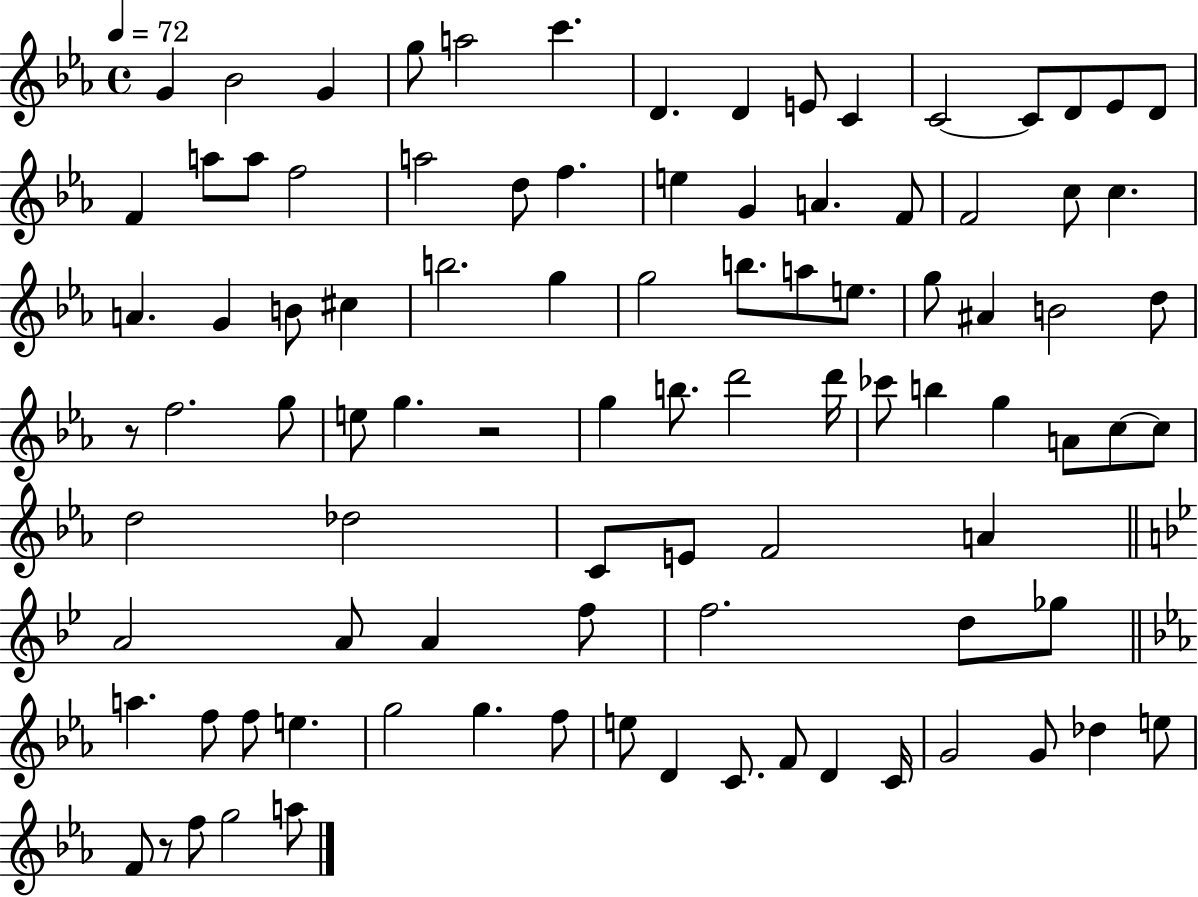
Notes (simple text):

G4/q Bb4/h G4/q G5/e A5/h C6/q. D4/q. D4/q E4/e C4/q C4/h C4/e D4/e Eb4/e D4/e F4/q A5/e A5/e F5/h A5/h D5/e F5/q. E5/q G4/q A4/q. F4/e F4/h C5/e C5/q. A4/q. G4/q B4/e C#5/q B5/h. G5/q G5/h B5/e. A5/e E5/e. G5/e A#4/q B4/h D5/e R/e F5/h. G5/e E5/e G5/q. R/h G5/q B5/e. D6/h D6/s Cb6/e B5/q G5/q A4/e C5/e C5/e D5/h Db5/h C4/e E4/e F4/h A4/q A4/h A4/e A4/q F5/e F5/h. D5/e Gb5/e A5/q. F5/e F5/e E5/q. G5/h G5/q. F5/e E5/e D4/q C4/e. F4/e D4/q C4/s G4/h G4/e Db5/q E5/e F4/e R/e F5/e G5/h A5/e